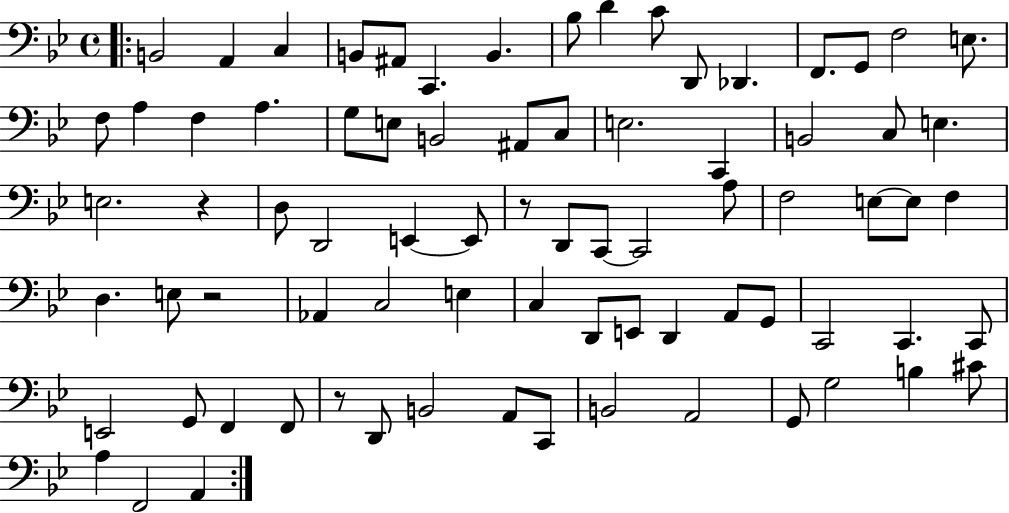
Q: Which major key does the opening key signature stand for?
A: Bb major